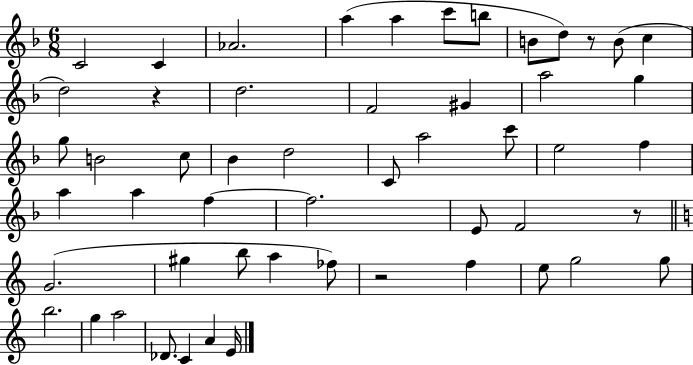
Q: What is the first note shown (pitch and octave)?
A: C4